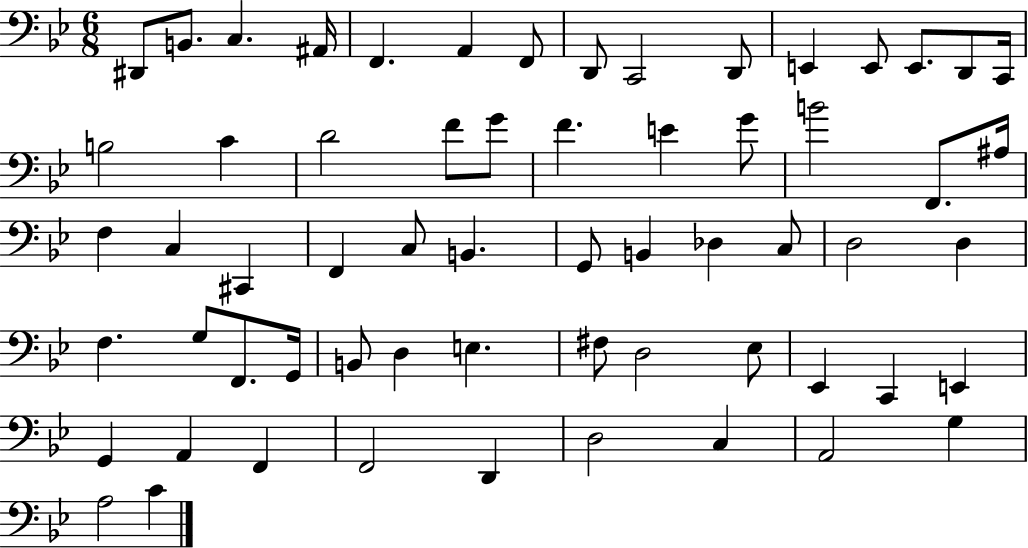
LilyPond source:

{
  \clef bass
  \numericTimeSignature
  \time 6/8
  \key bes \major
  dis,8 b,8. c4. ais,16 | f,4. a,4 f,8 | d,8 c,2 d,8 | e,4 e,8 e,8. d,8 c,16 | \break b2 c'4 | d'2 f'8 g'8 | f'4. e'4 g'8 | b'2 f,8. ais16 | \break f4 c4 cis,4 | f,4 c8 b,4. | g,8 b,4 des4 c8 | d2 d4 | \break f4. g8 f,8. g,16 | b,8 d4 e4. | fis8 d2 ees8 | ees,4 c,4 e,4 | \break g,4 a,4 f,4 | f,2 d,4 | d2 c4 | a,2 g4 | \break a2 c'4 | \bar "|."
}